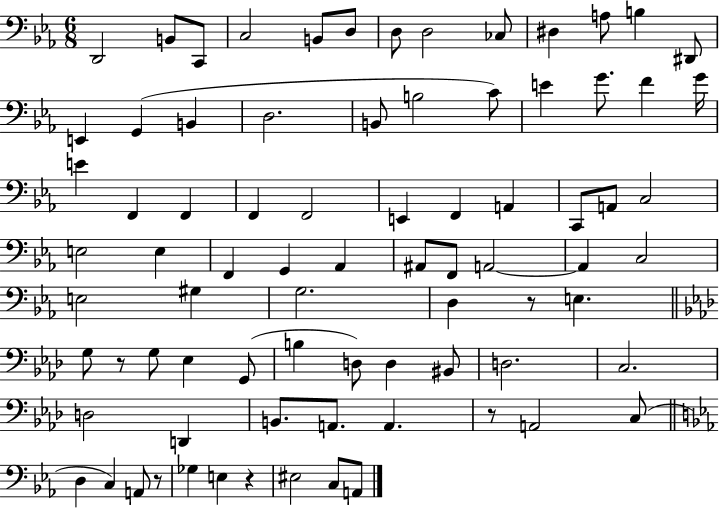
X:1
T:
M:6/8
L:1/8
K:Eb clef=bass
D,,4 =B,, C,, | C,4 =B,, D, | D, D,4 _C, | ^D,2 =A, =B,2 ^D,, |
=E,,2 (G,,2 =B,,2 | D,6 | =B,, =B,4 C) | =E2 G3/2 F2 G/2 |
=E2 F,,2 F,,2 | F,,2 F,,4 | =E,,2 F,,2 =A,,2 | C,, =A,, C,4 |
=E,4 =E,2 | F,,2 G,,2 A,,2 | ^A,, F,, =A,,4- | =A,,2 C,4 |
=E,4 ^G,2 | G,6 | D,2 z =E,3 ||
K:Ab clef=bass
G, z G, E,2 (G,, | =B,2 =D,) =D,2 ^B,, | =D,6 | C,6 |
=D,4 =D,,2 | =B,,3/2 =A,,3/2 =A,,3 | z =A,,4 (C, ||
K:Eb clef=bass
D,2 C,2) =A,, z | _G,2 =E,2 z2 | ^E,4 C, =A,, |]